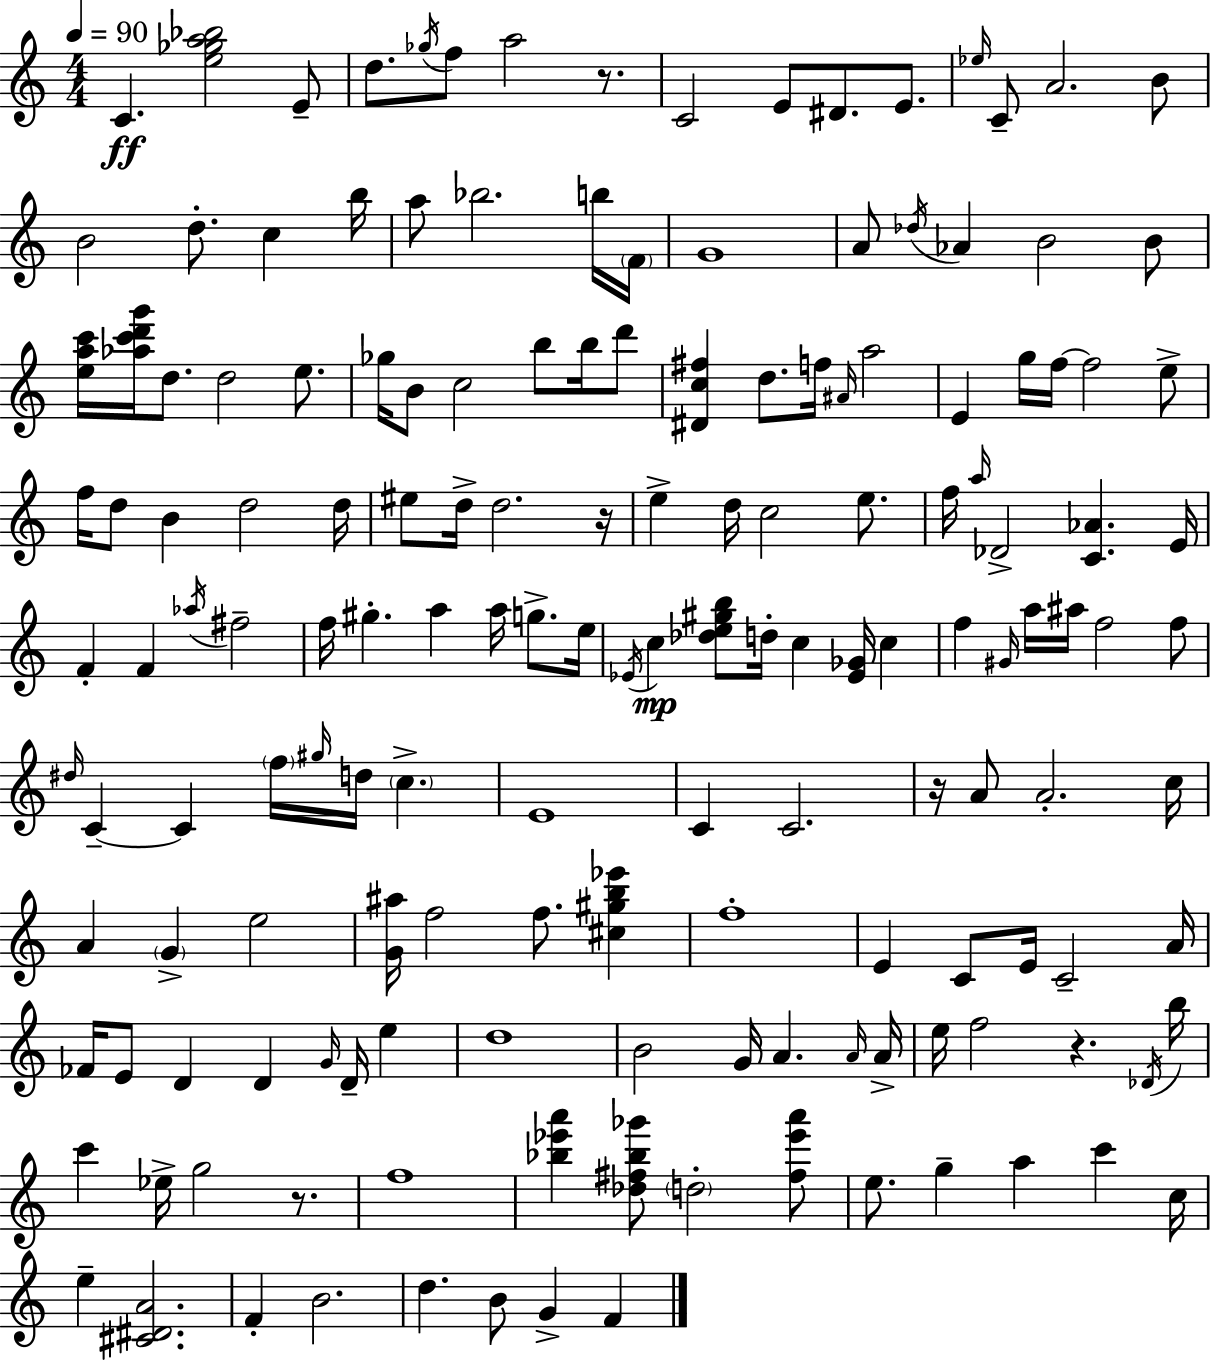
C4/q. [E5,Gb5,A5,Bb5]/h E4/e D5/e. {Gb5/s} F5/e A5/h R/e. C4/h E4/e D#4/e. E4/e. {Eb5/s} C4/e A4/h. B4/e B4/h D5/e. C5/q B5/s A5/e Bb5/h. B5/s F4/s G4/w A4/e {Db5/s} Ab4/q B4/h B4/e [E5,A5,C6]/s [Ab5,C6,D6,G6]/s D5/e. D5/h E5/e. Gb5/s B4/e C5/h B5/e B5/s D6/e [D#4,C5,F#5]/q D5/e. F5/s {A#4/s} A5/h E4/q G5/s F5/s F5/h E5/e F5/s D5/e B4/q D5/h D5/s E#5/e D5/s D5/h. R/s E5/q D5/s C5/h E5/e. F5/s {A5/s} Db4/h [C4,Ab4]/q. E4/s F4/q F4/q {Ab5/s} F#5/h F5/s G#5/q. A5/q A5/s G5/e. E5/s {Eb4/s} C5/q [Db5,E5,G#5,B5]/e D5/s C5/q [Eb4,Gb4]/s C5/q F5/q {G#4/s} A5/s A#5/s F5/h F5/e {D#5/s} C4/q C4/q F5/s {G#5/s} D5/s C5/q. E4/w C4/q C4/h. R/s A4/e A4/h. C5/s A4/q G4/q E5/h [G4,A#5]/s F5/h F5/e. [C#5,G#5,B5,Eb6]/q F5/w E4/q C4/e E4/s C4/h A4/s Fb4/s E4/e D4/q D4/q {G4/s} D4/s E5/q D5/w B4/h G4/s A4/q. {A4/s} A4/s E5/s F5/h R/q. {Db4/s} B5/s C6/q Eb5/s G5/h R/e. F5/w [Bb5,Eb6,A6]/q [Db5,F#5,Bb5,Gb6]/e D5/h [F#5,Eb6,A6]/e E5/e. G5/q A5/q C6/q C5/s E5/q [C#4,D#4,A4]/h. F4/q B4/h. D5/q. B4/e G4/q F4/q